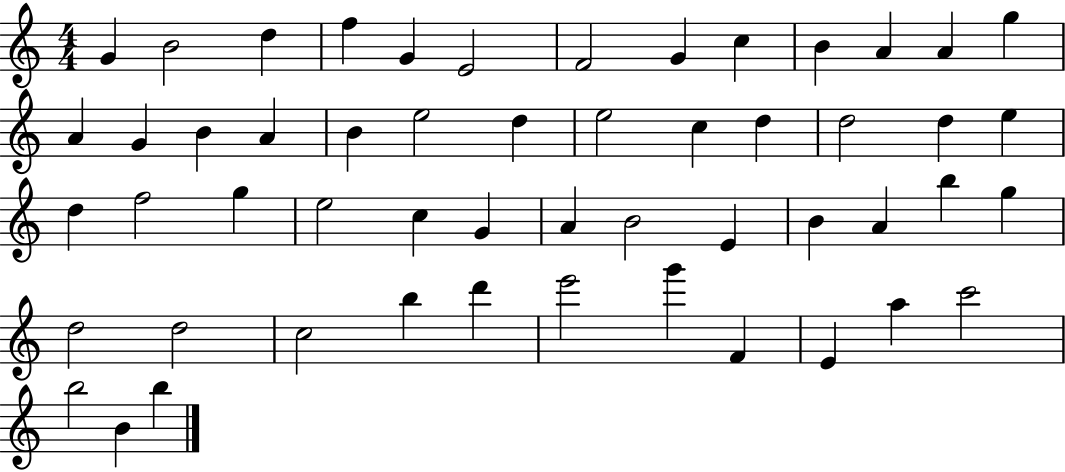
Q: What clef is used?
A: treble